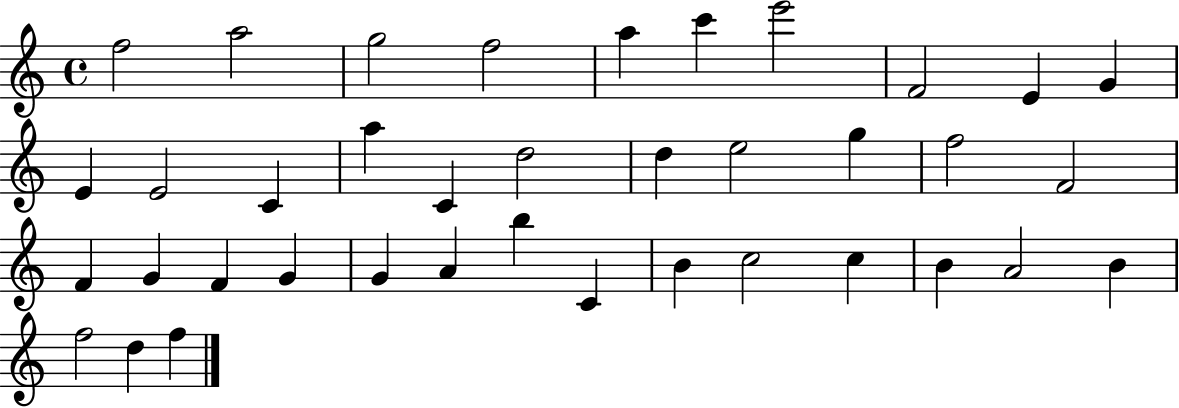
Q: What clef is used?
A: treble